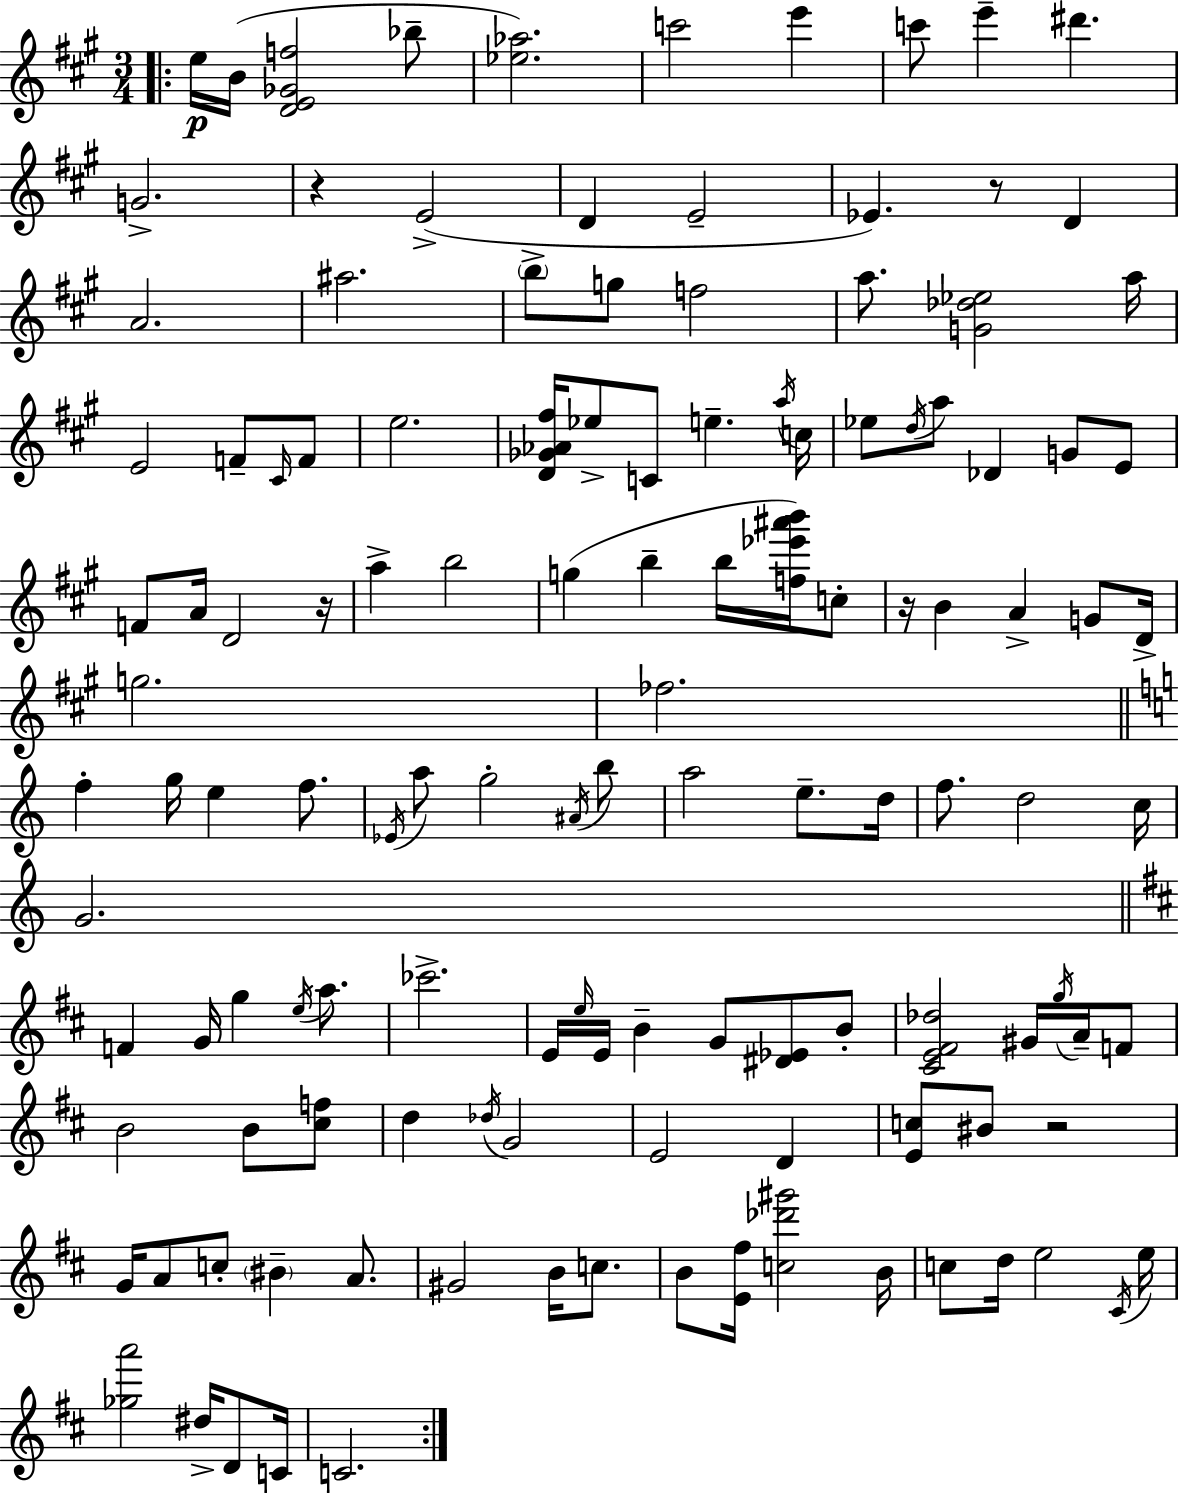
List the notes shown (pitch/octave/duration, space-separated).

E5/s B4/s [D4,E4,Gb4,F5]/h Bb5/e [Eb5,Ab5]/h. C6/h E6/q C6/e E6/q D#6/q. G4/h. R/q E4/h D4/q E4/h Eb4/q. R/e D4/q A4/h. A#5/h. B5/e G5/e F5/h A5/e. [G4,Db5,Eb5]/h A5/s E4/h F4/e {C#4/s} F4/e E5/h. [D4,Gb4,Ab4,F#5]/s Eb5/e C4/e E5/q. {A5/s} C5/s Eb5/e {D5/s} A5/e Db4/q G4/e E4/e F4/e A4/s D4/h R/s A5/q B5/h G5/q B5/q B5/s [F5,Eb6,A#6,B6]/s C5/e R/s B4/q A4/q G4/e D4/s G5/h. Fb5/h. F5/q G5/s E5/q F5/e. {Eb4/s} A5/e G5/h {A#4/s} B5/e A5/h E5/e. D5/s F5/e. D5/h C5/s G4/h. F4/q G4/s G5/q {E5/s} A5/e. Cb6/h. E4/s {E5/s} E4/s B4/q G4/e [D#4,Eb4]/e B4/e [C#4,E4,F#4,Db5]/h G#4/s {G5/s} A4/s F4/e B4/h B4/e [C#5,F5]/e D5/q {Db5/s} G4/h E4/h D4/q [E4,C5]/e B#4/e R/h G4/s A4/e C5/e B#4/q A4/e. G#4/h B4/s C5/e. B4/e [E4,F#5]/s [C5,Db6,G#6]/h B4/s C5/e D5/s E5/h {C#4/s} E5/s [Gb5,A6]/h D#5/s D4/e C4/s C4/h.